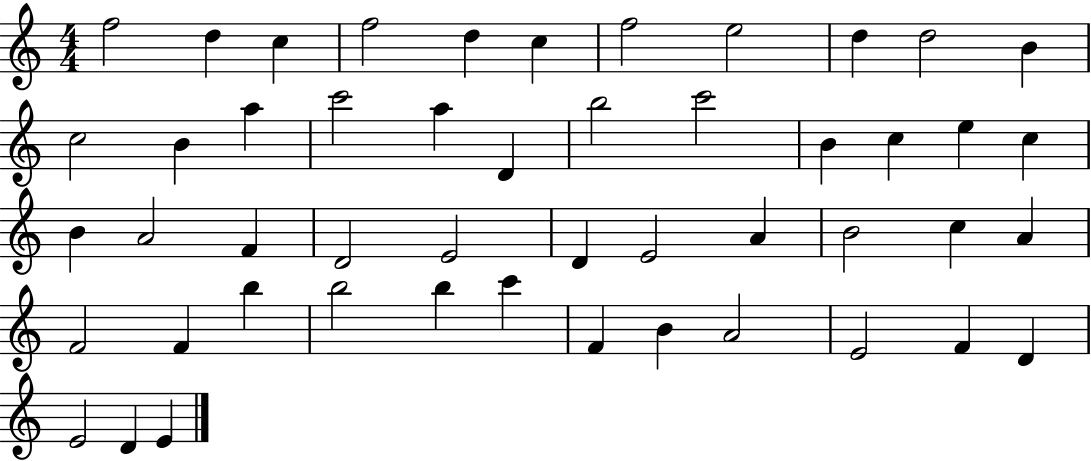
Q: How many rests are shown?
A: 0